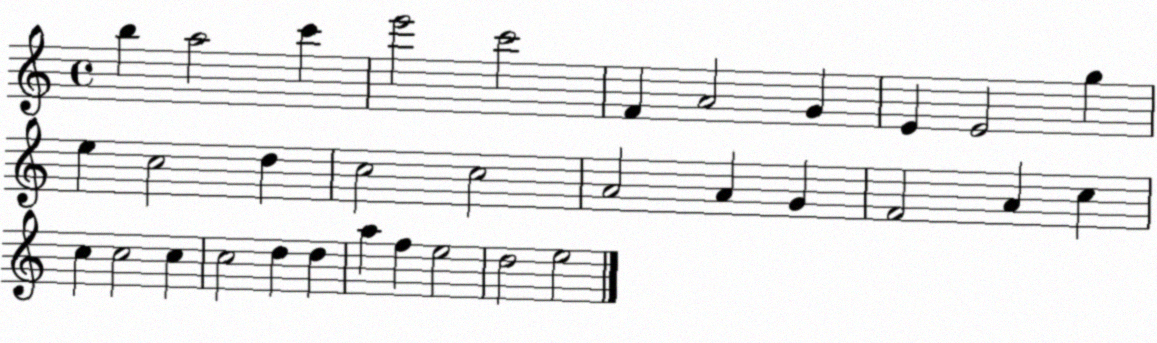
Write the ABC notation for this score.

X:1
T:
M:C
L:1/8
K:C
b2 a4 c'2 | e'4 c'4 | F2 A4 G2 | E2 E4 g2 |
e2 c4 d2 | c4 c4 | A4 A2 G2 | F4 A2 c2 |
c2 c4 c2 | c4 d2 d2 | a2 f2 e4 | d4 e4 |]